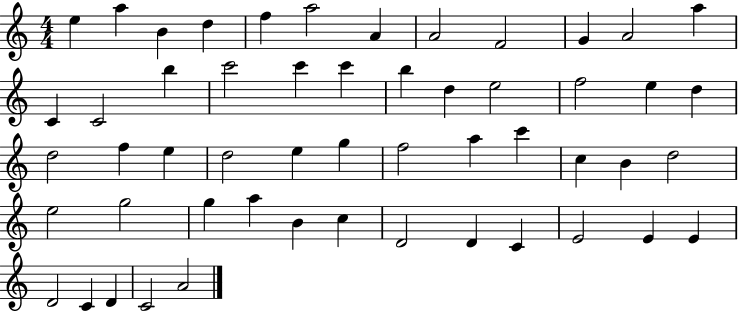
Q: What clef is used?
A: treble